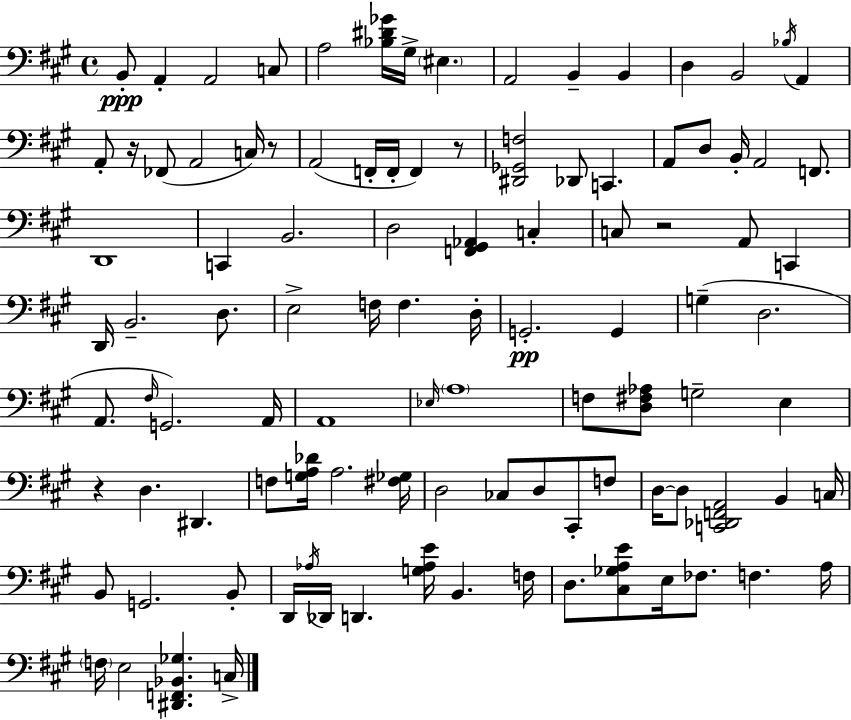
X:1
T:
M:C
L:1/8
K:A clef=bass
!ppp!.B,, .A,,2 A,,4 =C, | A,4 [_B,^D_G]/2 !accent!^G,/2 ^E,3 | A,,4 !tenuto!B,,2 B,,2 | D,2 B,,4 {/_B,/2} A,,2 |
.A,, z/2 (_F,, A,,4 =C,/2) z | (A,,4 .=F,,/2 .=F,,/2 =F,,2) z | [^D,,_G,,=F,]4 _D,, =C,,3 | A,, D, .B,,/2 A,,4 =F,,3/2 |
D,,8 | =C,,2 B,,6 | D,4 [=F,,G,,_A,,]2 .=C,2 | =C, z4 A,, =C,,2 |
D,,/2 !tenuto!B,,6 D,3/2 | !accent!E,4 =F,/2 =F,3 .D,/2 | !pp!.=G,,6 =G,,2 | (!tenuto!=G,2 D,6 |
A,,3/2 {F,/2} =G,,6) A,,/2 | A,,8 | {_E,/2} A,8 | =F, [D,^F,_A,] !tenuto!=G,4 E,2 |
z2 D,3 ^D,,3 | =F, [=G,A,_D]/2 A,6 [^F,_G,]/2 | D,4 _C, D, .^C,, =F, | D,/2- D, [=C,,_D,,=F,,A,,]4 B,,2 =C,/2 |
B,, =G,,6 .B,, | D,,/2 {/_A,/2} _D,,/2 =D,,3 [=G,_A,E]/2 B,,3 =F,/2 | D,3/2 [C,_G,A,E] E,/2 _F,3/2 =F,3 A,/2 | =F,/2 E,4 [^D,,=F,,_B,,_G,]3 !accent!=C,/2 |]